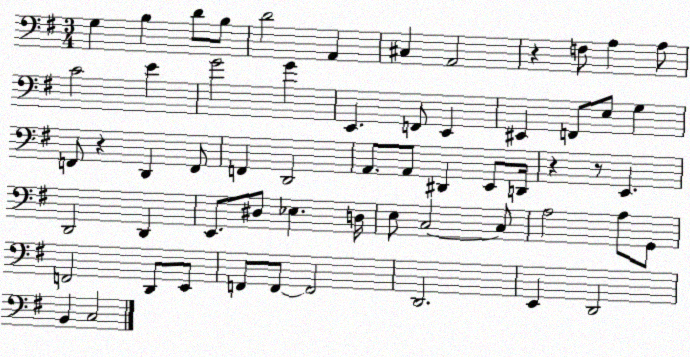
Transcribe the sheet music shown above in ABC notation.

X:1
T:
M:3/4
L:1/8
K:G clef=bass
G,2 B,2 D B, | D4 A,,2 | ^C,2 A,,4 | z2 =F, A,2 A, |
C4 E2 | G4 G2 | E,,3 =F,, E,,2 | ^E,,2 =F,, =E, G,2 |
=F,, z2 D,,2 =F,, | =F,,2 D,,4 | A,,3/2 A,, ^D,,2 E,, =D,,/2 | z2 z E,,3 |
D,,4 D,,2 | E,,3/2 ^D, _E,3 =D,/2 | E, C,4- C, | A,4 A, G,, |
=F,,4 D,, E,, | =F,, =F,,- =F,,4 | D,,6 | E,,2 D,,4 |
B,,2 C,4 |]